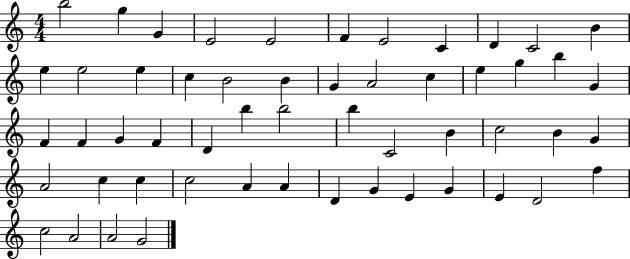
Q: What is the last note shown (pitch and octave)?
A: G4